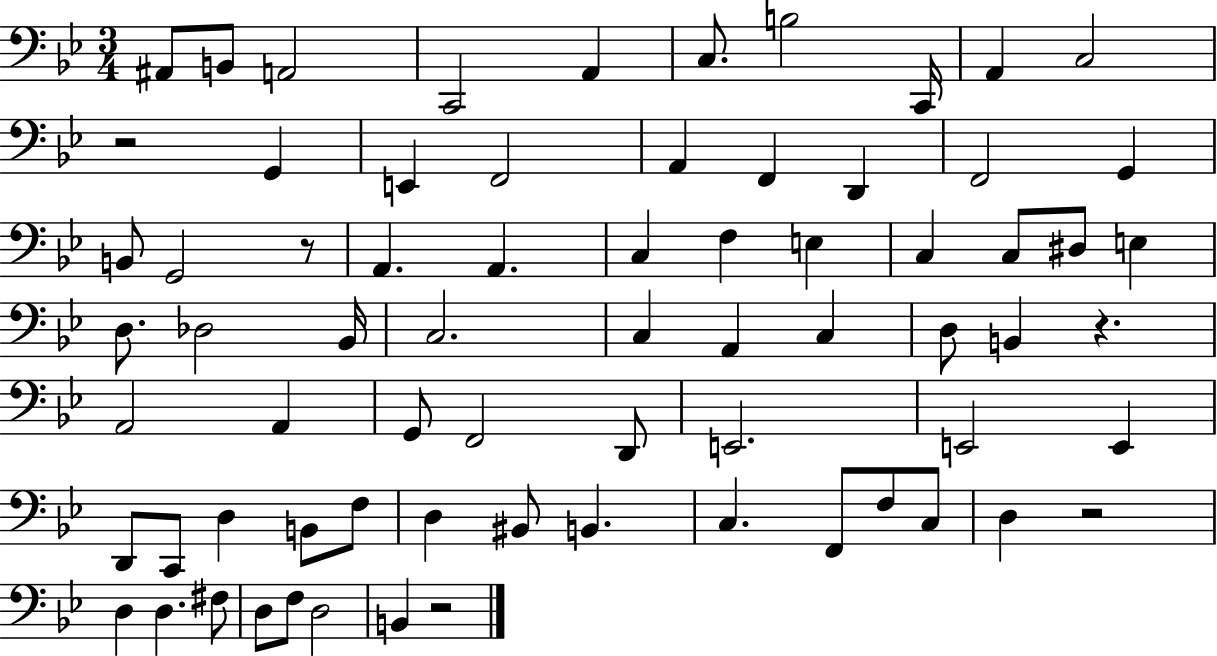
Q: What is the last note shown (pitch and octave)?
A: B2